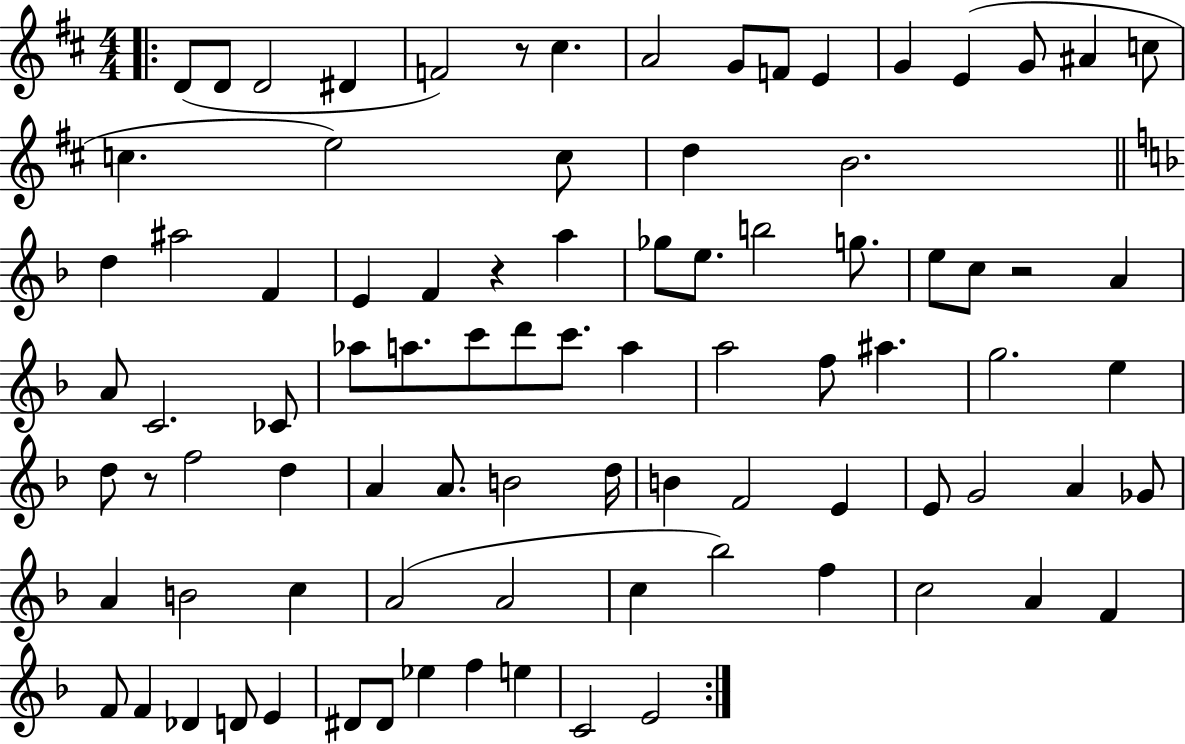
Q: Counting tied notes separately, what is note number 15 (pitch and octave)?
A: C5